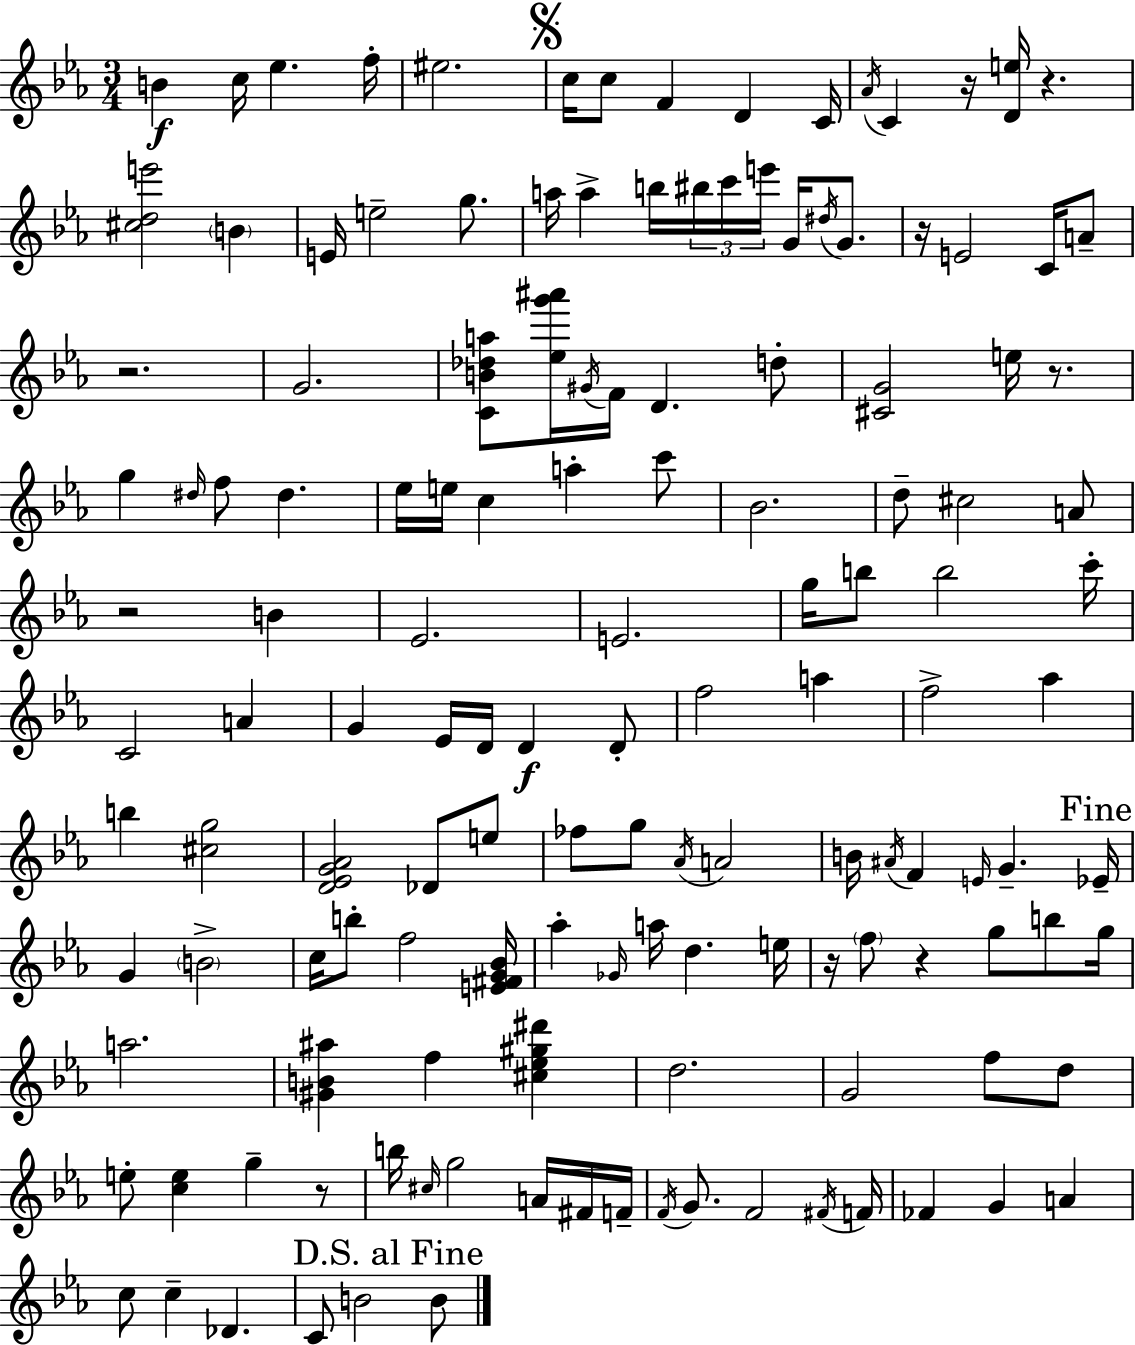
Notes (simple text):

B4/q C5/s Eb5/q. F5/s E#5/h. C5/s C5/e F4/q D4/q C4/s {Ab4/s} C4/q R/s [D4,E5]/s R/q. [C#5,D5,E6]/h B4/q E4/s E5/h G5/e. A5/s A5/q B5/s 3(B#5/s C6/s E6/s) G4/s {D#5/s} G4/e. R/s E4/h C4/s A4/e R/h. G4/h. [C4,B4,Db5,A5]/e [Eb5,G6,A#6]/s {G#4/s} F4/s D4/q. D5/e [C#4,G4]/h E5/s R/e. G5/q {D#5/s} F5/e D#5/q. Eb5/s E5/s C5/q A5/q C6/e Bb4/h. D5/e C#5/h A4/e R/h B4/q Eb4/h. E4/h. G5/s B5/e B5/h C6/s C4/h A4/q G4/q Eb4/s D4/s D4/q D4/e F5/h A5/q F5/h Ab5/q B5/q [C#5,G5]/h [D4,Eb4,G4,Ab4]/h Db4/e E5/e Fb5/e G5/e {Ab4/s} A4/h B4/s {A#4/s} F4/q {E4/s} G4/q. Eb4/s G4/q B4/h C5/s B5/e F5/h [E4,F#4,G4,Bb4]/s Ab5/q {Gb4/s} A5/s D5/q. E5/s R/s F5/e R/q G5/e B5/e G5/s A5/h. [G#4,B4,A#5]/q F5/q [C#5,Eb5,G#5,D#6]/q D5/h. G4/h F5/e D5/e E5/e [C5,E5]/q G5/q R/e B5/s {C#5/s} G5/h A4/s F#4/s F4/s {F4/s} G4/e. F4/h {F#4/s} F4/s Fb4/q G4/q A4/q C5/e C5/q Db4/q. C4/e B4/h B4/e